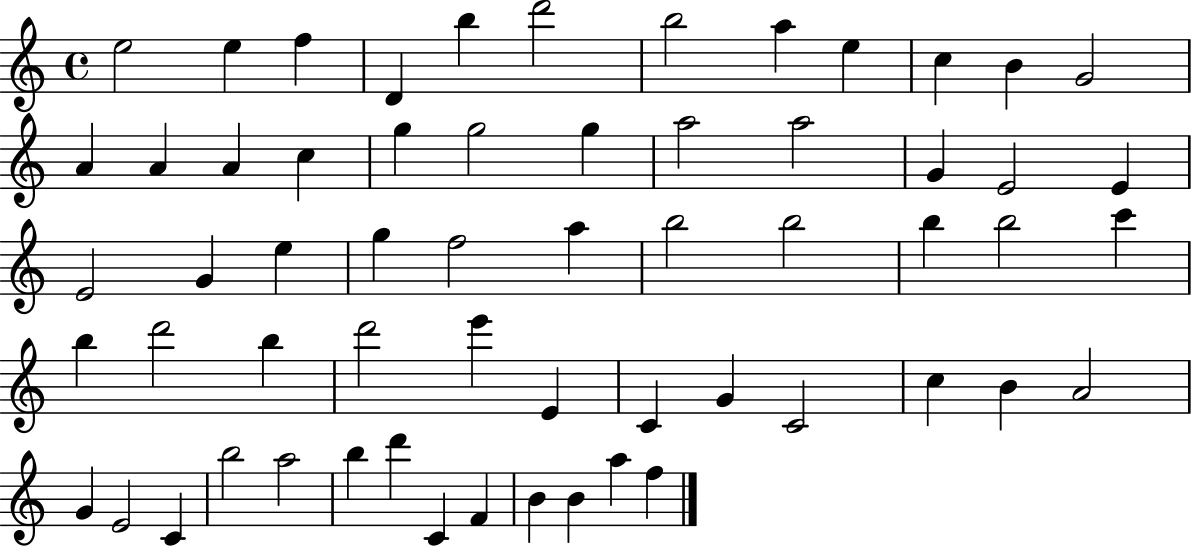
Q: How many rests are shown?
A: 0